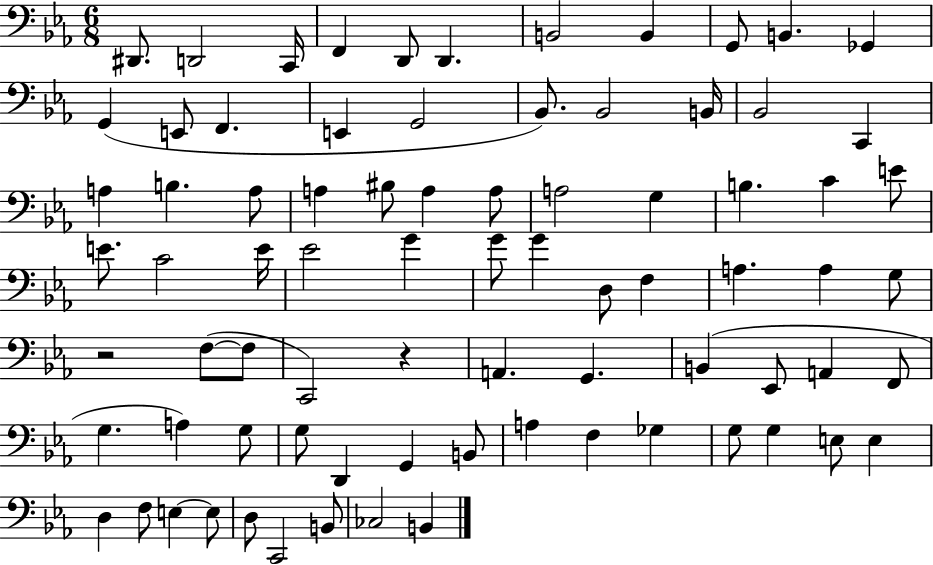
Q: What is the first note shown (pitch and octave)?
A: D#2